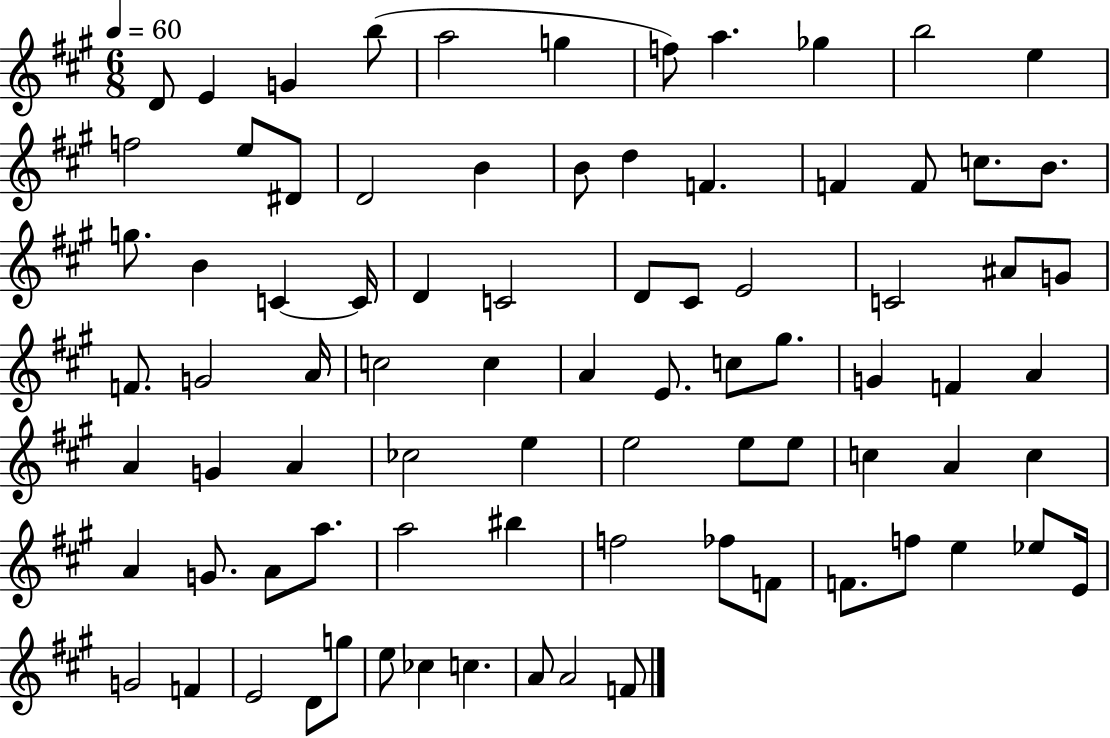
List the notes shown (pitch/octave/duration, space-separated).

D4/e E4/q G4/q B5/e A5/h G5/q F5/e A5/q. Gb5/q B5/h E5/q F5/h E5/e D#4/e D4/h B4/q B4/e D5/q F4/q. F4/q F4/e C5/e. B4/e. G5/e. B4/q C4/q C4/s D4/q C4/h D4/e C#4/e E4/h C4/h A#4/e G4/e F4/e. G4/h A4/s C5/h C5/q A4/q E4/e. C5/e G#5/e. G4/q F4/q A4/q A4/q G4/q A4/q Cb5/h E5/q E5/h E5/e E5/e C5/q A4/q C5/q A4/q G4/e. A4/e A5/e. A5/h B#5/q F5/h Fb5/e F4/e F4/e. F5/e E5/q Eb5/e E4/s G4/h F4/q E4/h D4/e G5/e E5/e Cb5/q C5/q. A4/e A4/h F4/e